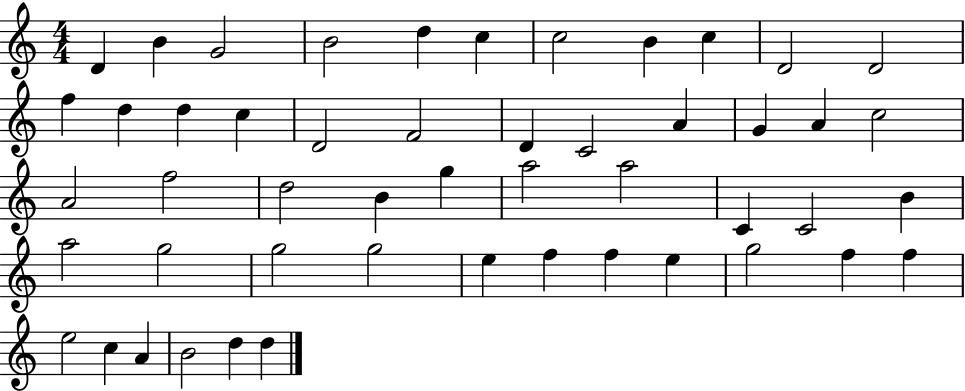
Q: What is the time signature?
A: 4/4